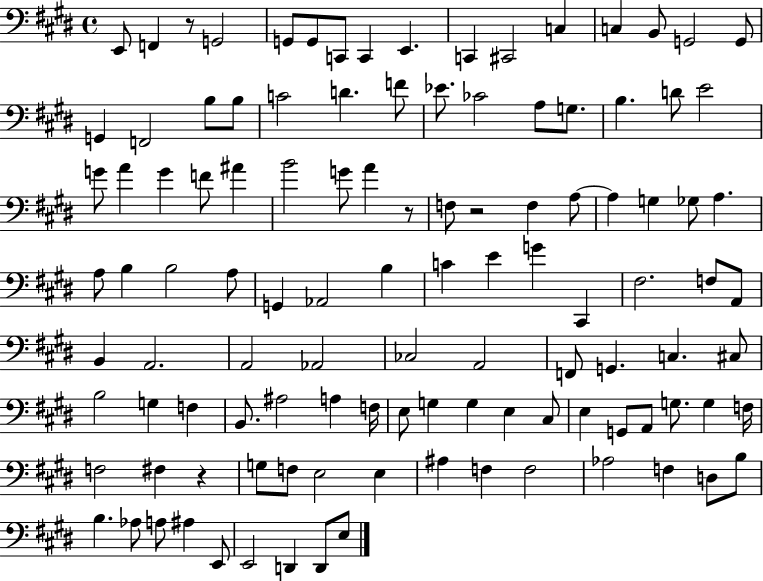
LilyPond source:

{
  \clef bass
  \time 4/4
  \defaultTimeSignature
  \key e \major
  e,8 f,4 r8 g,2 | g,8 g,8 c,8 c,4 e,4. | c,4 cis,2 c4 | c4 b,8 g,2 g,8 | \break g,4 f,2 b8 b8 | c'2 d'4. f'8 | ees'8. ces'2 a8 g8. | b4. d'8 e'2 | \break g'8 a'4 g'4 f'8 ais'4 | b'2 g'8 a'4 r8 | f8 r2 f4 a8~ | a4 g4 ges8 a4. | \break a8 b4 b2 a8 | g,4 aes,2 b4 | c'4 e'4 g'4 cis,4 | fis2. f8 a,8 | \break b,4 a,2. | a,2 aes,2 | ces2 a,2 | f,8 g,4. c4. cis8 | \break b2 g4 f4 | b,8. ais2 a4 f16 | e8 g4 g4 e4 cis8 | e4 g,8 a,8 g8. g4 f16 | \break f2 fis4 r4 | g8 f8 e2 e4 | ais4 f4 f2 | aes2 f4 d8 b8 | \break b4. aes8 a8 ais4 e,8 | e,2 d,4 d,8 e8 | \bar "|."
}